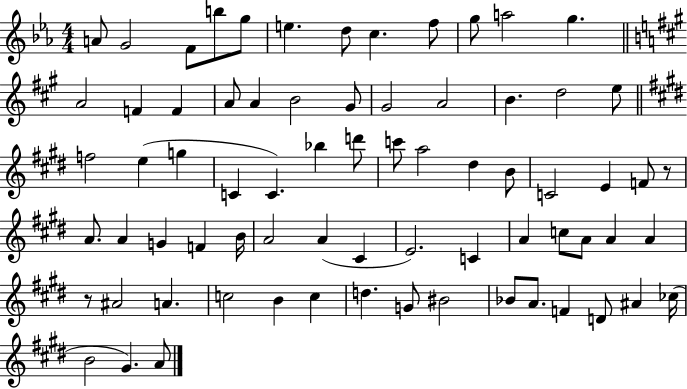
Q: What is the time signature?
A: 4/4